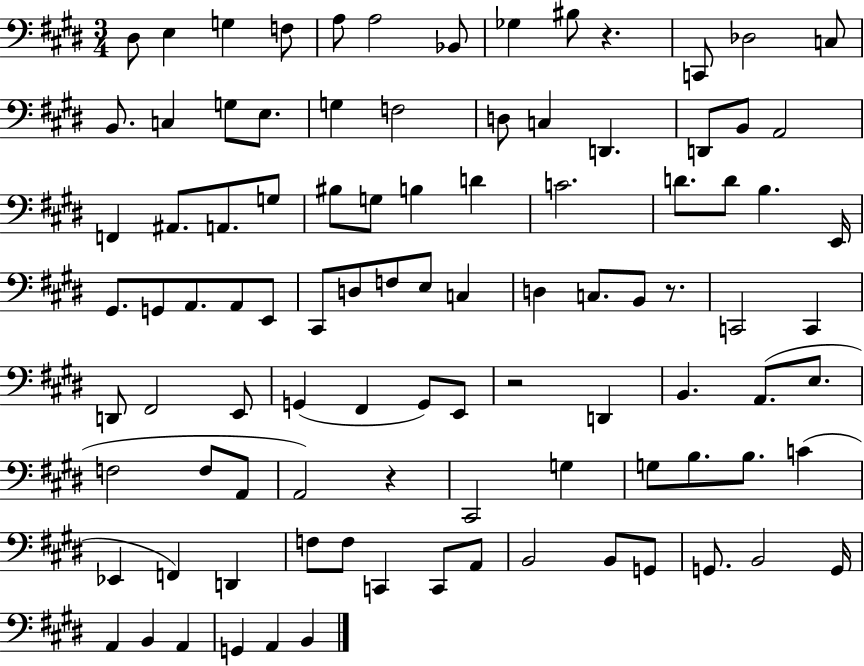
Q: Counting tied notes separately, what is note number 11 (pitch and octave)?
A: Db3